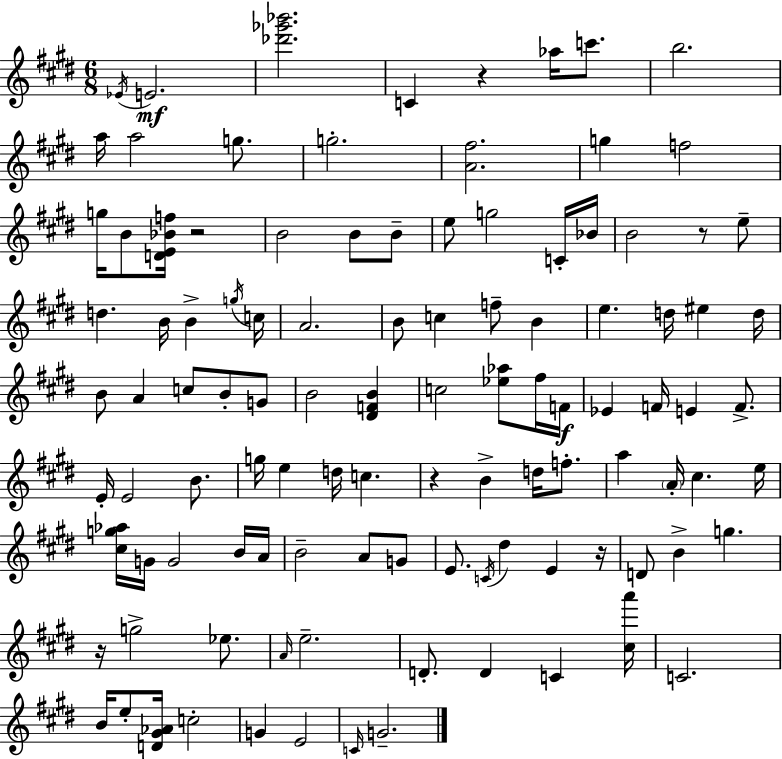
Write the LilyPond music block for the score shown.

{
  \clef treble
  \numericTimeSignature
  \time 6/8
  \key e \major
  \acciaccatura { ees'16 }\mf e'2. | <des''' ges''' bes'''>2. | c'4 r4 aes''16 c'''8. | b''2. | \break a''16 a''2 g''8. | g''2.-. | <a' fis''>2. | g''4 f''2 | \break g''16 b'8 <d' e' bes' f''>16 r2 | b'2 b'8 b'8-- | e''8 g''2 c'16-. bes'16 | b'2 r8 e''8-- | \break d''4. b'16 b'4-> \acciaccatura { g''16 } c''16 | a'2. | b'8 c''4 f''8-- b'4 | e''4. d''16 eis''4 d''16 | \break b'8 a'4 c''8 b'8-. g'8 | b'2 <dis' f' b'>4 | c''2 <ees'' aes''>8 fis''16 f'16\f | ees'4 f'16 e'4 f'8.-> | \break e'16-. e'2 b'8. | g''16 e''4 d''16 c''4. | r4 b'4-> d''16 f''8.-. | a''4 \parenthesize a'16-. cis''4. e''16 | \break <cis'' g'' aes''>16 g'16 g'2 b'16 a'16 | b'2-- a'8 g'8 | e'8. \acciaccatura { c'16 } dis''4 e'4 r16 | d'8 b'4-> g''4. | \break r16 g''2-> ees''8. | \grace { a'16 } e''2.-- | d'8.-. d'4 c'4 <cis'' a'''>16 | c'2. | \break b'16 e''8-. <d' gis' aes'>16 c''2-. | g'4 e'2 | \grace { c'16 } g'2.-- | \bar "|."
}